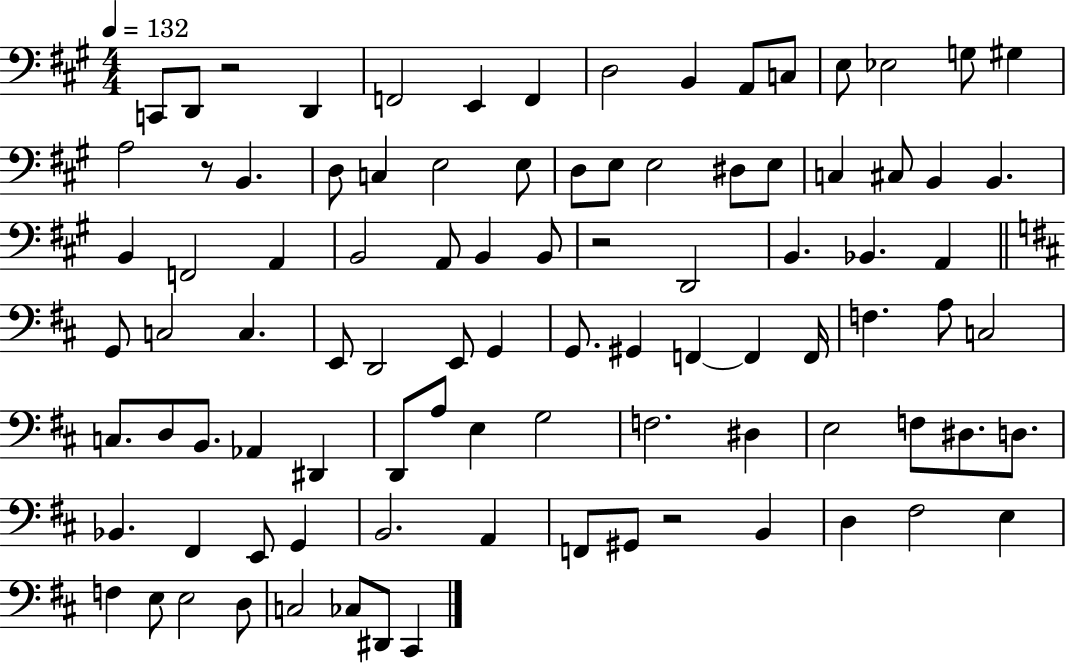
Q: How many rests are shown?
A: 4